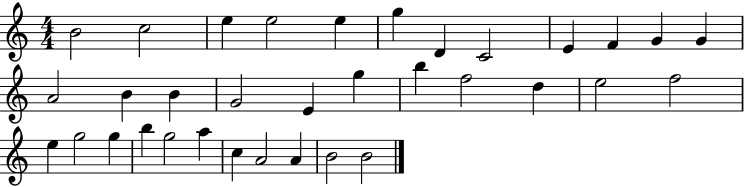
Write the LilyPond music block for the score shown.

{
  \clef treble
  \numericTimeSignature
  \time 4/4
  \key c \major
  b'2 c''2 | e''4 e''2 e''4 | g''4 d'4 c'2 | e'4 f'4 g'4 g'4 | \break a'2 b'4 b'4 | g'2 e'4 g''4 | b''4 f''2 d''4 | e''2 f''2 | \break e''4 g''2 g''4 | b''4 g''2 a''4 | c''4 a'2 a'4 | b'2 b'2 | \break \bar "|."
}